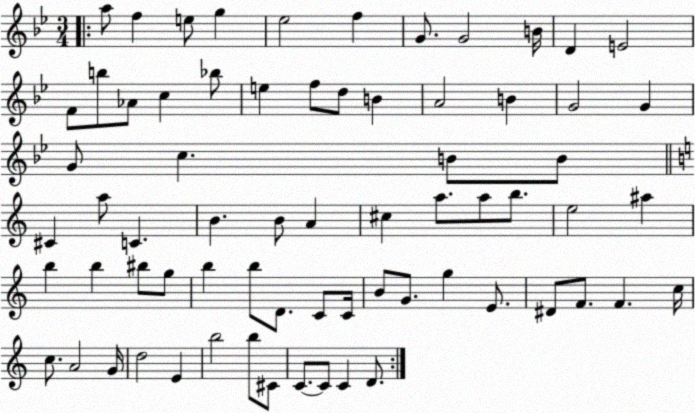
X:1
T:
M:3/4
L:1/8
K:Bb
|: a f2 =e g2 | e4 f2 | G3/2 G4 =B/2 | D2 =E4 |
F =b _A c2 _b | =e2 f d =B2 | A4 =B2 | G4 G2 |
G c3 =B =B ||
K:C
^C2 a =C3 | B3 B A2 | ^c2 a3/2 a b3/2 | e4 ^a2 |
b2 b2 ^b g | b2 b D3/2 C C/2 | B G3/2 g2 E3/2 | ^D F3/2 F3 c/2 |
c3/2 A4 G/2 | d4 E2 | b4 b ^C | C3/2- C C2 D3/2 :|